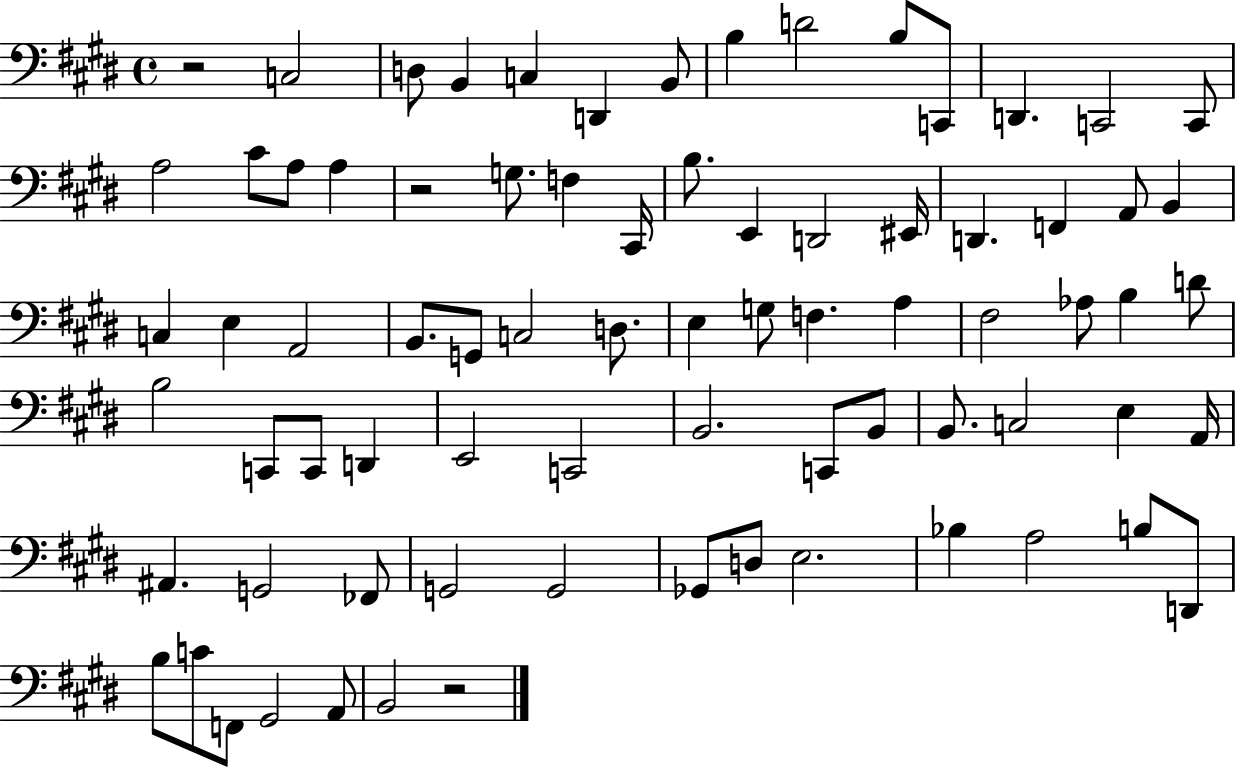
R/h C3/h D3/e B2/q C3/q D2/q B2/e B3/q D4/h B3/e C2/e D2/q. C2/h C2/e A3/h C#4/e A3/e A3/q R/h G3/e. F3/q C#2/s B3/e. E2/q D2/h E#2/s D2/q. F2/q A2/e B2/q C3/q E3/q A2/h B2/e. G2/e C3/h D3/e. E3/q G3/e F3/q. A3/q F#3/h Ab3/e B3/q D4/e B3/h C2/e C2/e D2/q E2/h C2/h B2/h. C2/e B2/e B2/e. C3/h E3/q A2/s A#2/q. G2/h Fb2/e G2/h G2/h Gb2/e D3/e E3/h. Bb3/q A3/h B3/e D2/e B3/e C4/e F2/e G#2/h A2/e B2/h R/h